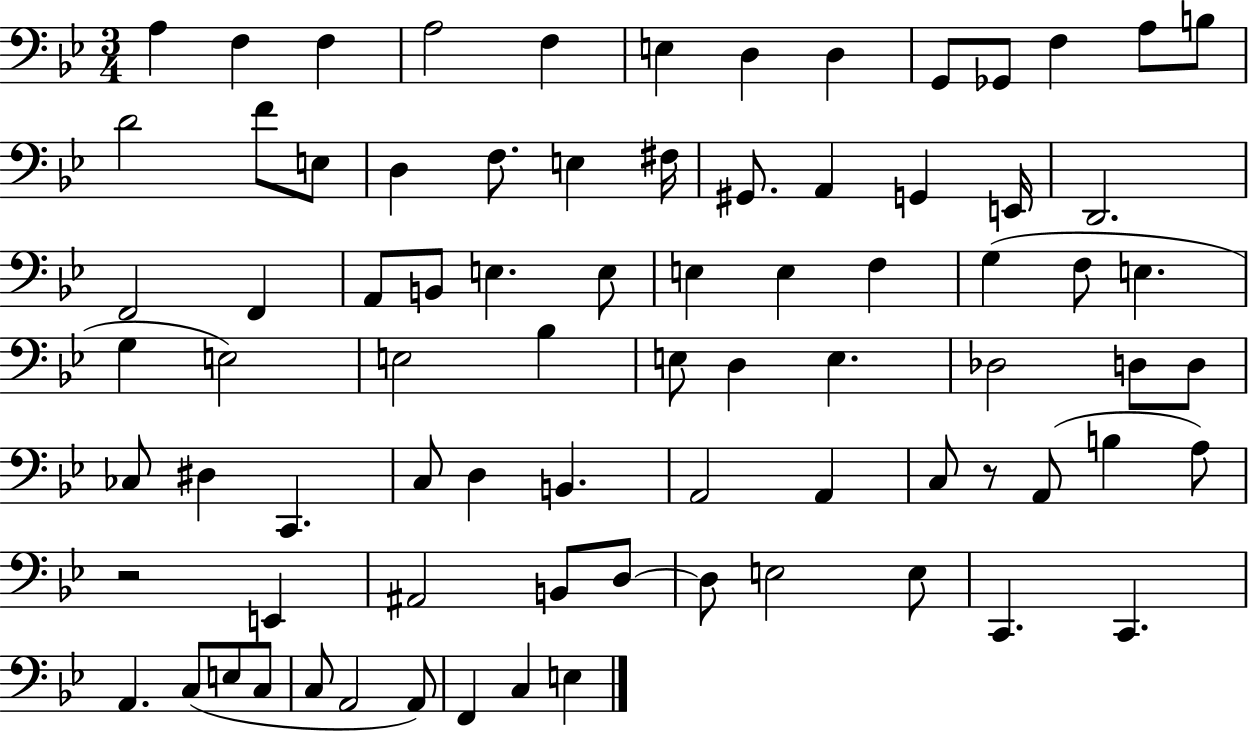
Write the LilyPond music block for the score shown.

{
  \clef bass
  \numericTimeSignature
  \time 3/4
  \key bes \major
  a4 f4 f4 | a2 f4 | e4 d4 d4 | g,8 ges,8 f4 a8 b8 | \break d'2 f'8 e8 | d4 f8. e4 fis16 | gis,8. a,4 g,4 e,16 | d,2. | \break f,2 f,4 | a,8 b,8 e4. e8 | e4 e4 f4 | g4( f8 e4. | \break g4 e2) | e2 bes4 | e8 d4 e4. | des2 d8 d8 | \break ces8 dis4 c,4. | c8 d4 b,4. | a,2 a,4 | c8 r8 a,8( b4 a8) | \break r2 e,4 | ais,2 b,8 d8~ | d8 e2 e8 | c,4. c,4. | \break a,4. c8( e8 c8 | c8 a,2 a,8) | f,4 c4 e4 | \bar "|."
}